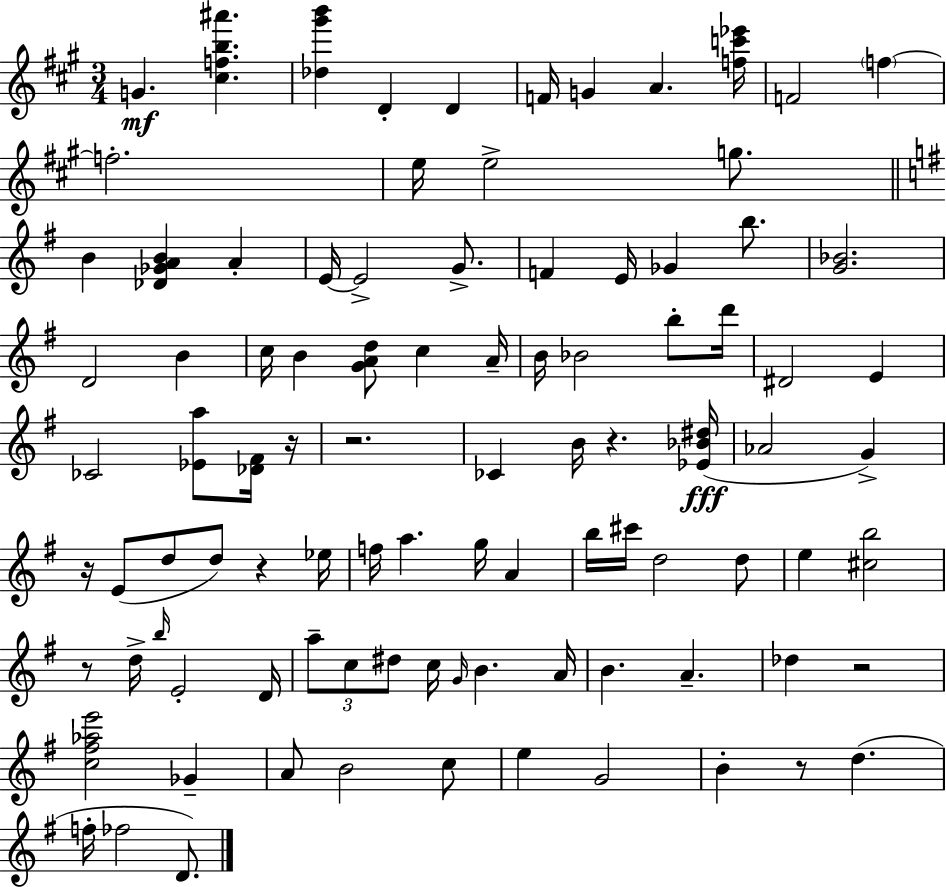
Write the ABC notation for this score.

X:1
T:
M:3/4
L:1/8
K:A
!mf!=G3 [c=fb^a']3 | [_dg'b']2 .=D2 =D2 | =F/2 =G2 A3 [=f=c'_e']/2 | =F4 =f2- |
.=f6 | e/2 !accent!e4 =g3/2 ||
K:Em
B2 [_D_GAB]2 .A2 | E/2- !accent!E4 !accent!G3/2 | =F2 E/2 _G2 b3/2 | [G_B]6 |
D4 B2 | c/2 B2 [GAd] c2 !tenuto!A/2 | B/2 _B4 .=b d'/2 | ^D4 E2 |
_C4 [_Ea] [_DF]/2 z/2 | z6 | _C2 B/2 z3 (!fff![_E_B^d]/2 | _A4 !accent!G2) |
z/2 (E d d) z2 _e/2 | =f/2 a3 g/2 A2 | b/2 ^c'/2 d4 d | e2 [^cb]4 |
z !accent!d/2 {b/2} .E4 D/2 | (3!tenuto!a c ^d c/2 {G/2} B3 A/2 | B3 !tenuto!A3 | _d2 z4 |
[cf_ae']4 !tenuto!_G2 | A B4 c | e2 G4 | .B2 z (d3 |
.=f/2 _f4 D3/2) |]